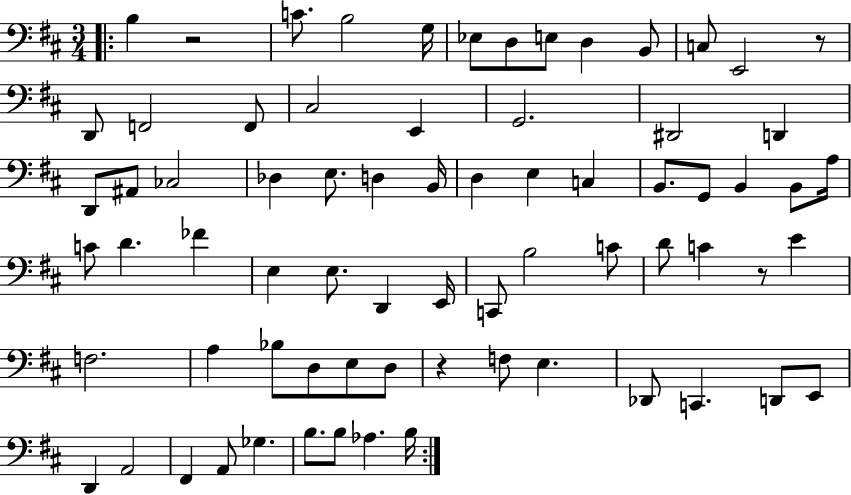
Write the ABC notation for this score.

X:1
T:
M:3/4
L:1/8
K:D clef=bass
|: B,2 z4 | =C3/2 B,4 G,/2 | _E, D, =E, D,2 B,, | =C, E,,4 z |
D,, =F,,4 =F,, | C,4 E,,2 | G,,6 | ^D,,4 =D,,2 |
D,, ^A,, _C,4 | _D,2 E,3/2 =D,2 B,,/2 | D,2 E,2 =C,2 | B,,3/2 G,, B,,2 B,, A,/2 |
=C D3 _F2 | E,2 E,3/2 D,,2 E,,/2 | =C,, B,4 =C | D =C2 z E2 |
=F,6 | A,2 _B, D, E, D, | z2 =F, E,3 | _D,, =C,,3 =D,, E,, |
D,,2 A,,4 | F,,2 A,, _G,3 | B,3/2 B, _A,3 B,/2 :|